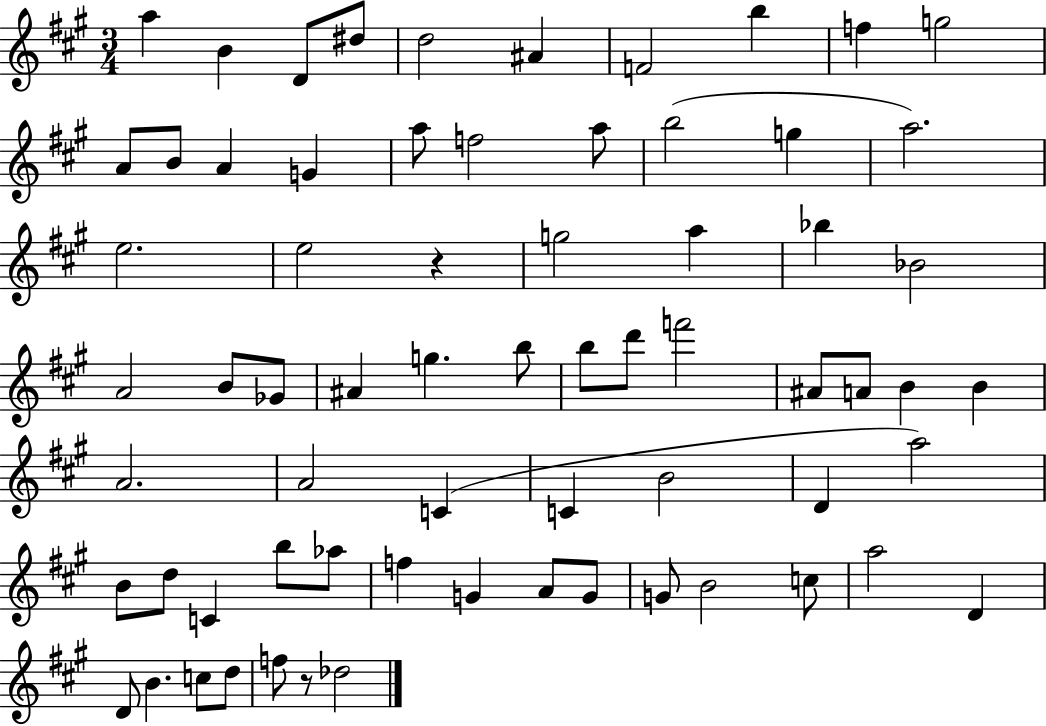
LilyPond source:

{
  \clef treble
  \numericTimeSignature
  \time 3/4
  \key a \major
  a''4 b'4 d'8 dis''8 | d''2 ais'4 | f'2 b''4 | f''4 g''2 | \break a'8 b'8 a'4 g'4 | a''8 f''2 a''8 | b''2( g''4 | a''2.) | \break e''2. | e''2 r4 | g''2 a''4 | bes''4 bes'2 | \break a'2 b'8 ges'8 | ais'4 g''4. b''8 | b''8 d'''8 f'''2 | ais'8 a'8 b'4 b'4 | \break a'2. | a'2 c'4( | c'4 b'2 | d'4 a''2) | \break b'8 d''8 c'4 b''8 aes''8 | f''4 g'4 a'8 g'8 | g'8 b'2 c''8 | a''2 d'4 | \break d'8 b'4. c''8 d''8 | f''8 r8 des''2 | \bar "|."
}